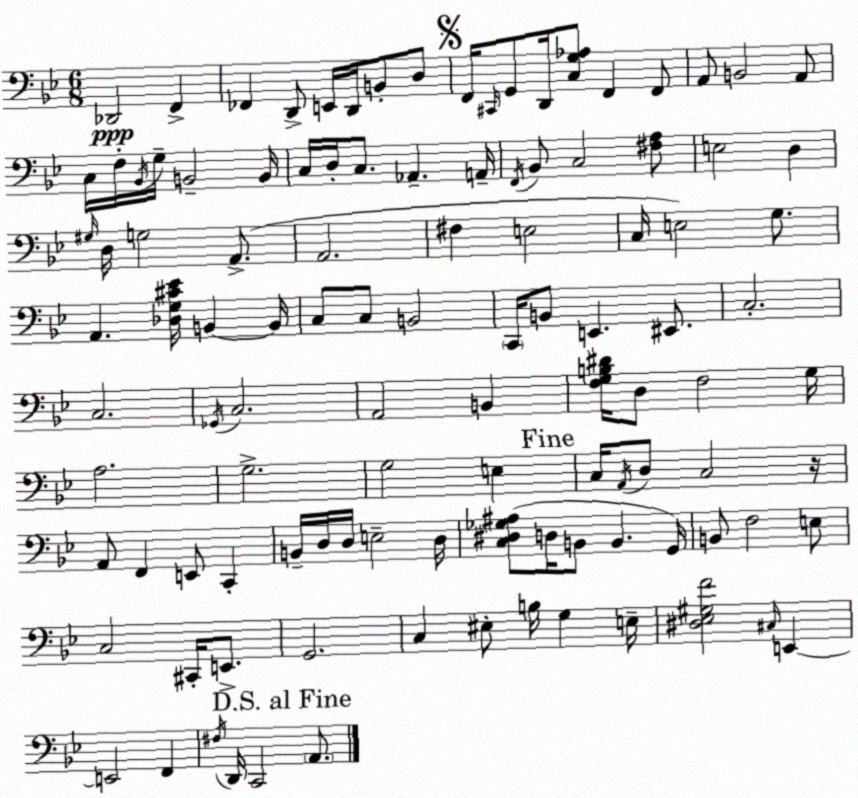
X:1
T:
M:6/8
L:1/8
K:Gm clef=bass
!ppp!_D,,4 !accent!F,,2 | _F,,2 !accent!D,, =E,,/2 D,,/2 .=B,, D, !segno!| F,,/2 {^C,,/2} G,, D,,/2 [=C,G,_A,] F,,2 F,, | A,, =B,,4 A,, |
C,/2 .F,/2 {/B,,/2} !tenuto!G,/2 !tenuto!=B,,4 =B,,/2 | C,/2 .D,/2 C,3/2 !tenuto!_A,,3 !tenuto!=A,,/2 | {/F,,/2} B,, C,4 [^F,A,] | =E,4 D,2 |
{^G,/2} D,/2 =G,4 (!accent!A,,3/2 | A,,6 | ^F,2 =E,4 | C,/2 =E,4) G,3/2 |
A,,3 [_D,G,^CE]/2 =B,,2- =B,,/2 | C, C, =B,,4 | C,,/2 =B,, =E,,3 ^E,,3/2 | .C,6 |
C,6 | {/_G,,/2} C,6 | A,,4 =B,,2 | [F,G,=B,^D]/2 =D, F,4 G,/2 |
A,6 | !accent!G,6 | G,4 =E,2 "^Fine"| C,/2 {/A,,/2} D, C,4 z/2 |
A,, F,,2 =E,, .C,,2 | !tenuto!=B,,/2 D,/2 D,/2 !tenuto!=E,4 D,/2 | ([C,^D,_G,^A,] =D,/2 =B,, =B,,3 =G,,/2) | =B,, F,4 =E, |
C,4 .^C,,/2 !accent!=E,,3/2 | G,,6 | C,2 .^E, =B,/2 G,2 !tenuto!=E,/2 | [^D,E,^G,F]4 {^C,/2} =E,,2- |
=E,,4 F,,2 | {/^F,/2} D,,/2 C,,4 A,,3/2 "^D.S. al Fine"|]